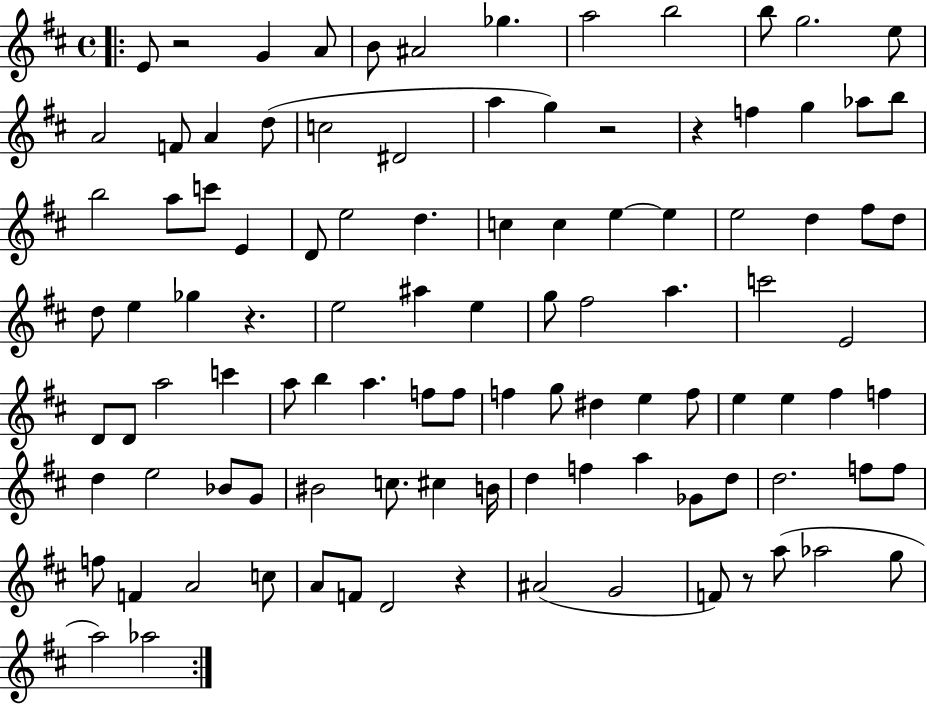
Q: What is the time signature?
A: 4/4